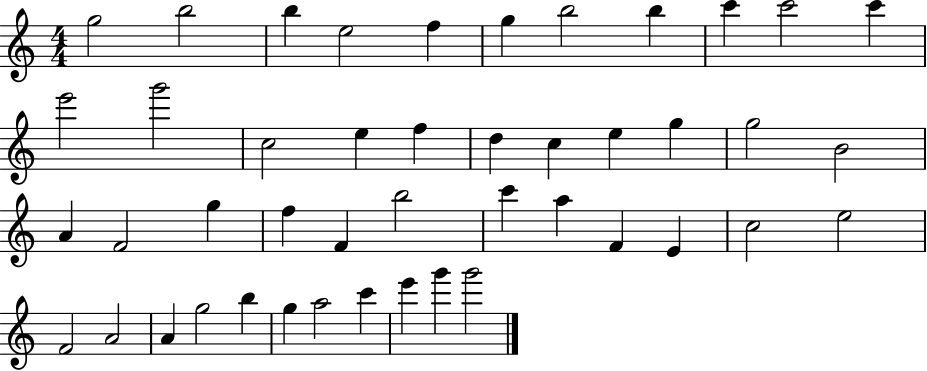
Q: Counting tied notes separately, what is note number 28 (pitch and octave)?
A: B5